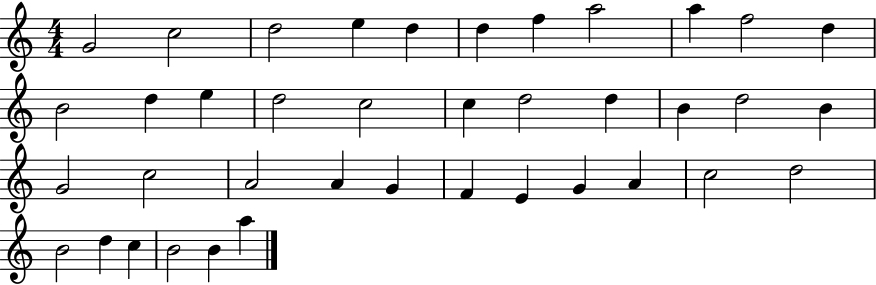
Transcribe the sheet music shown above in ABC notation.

X:1
T:
M:4/4
L:1/8
K:C
G4 c4 | d4 e2 d2 | d2 f2 a4 | a2 f4 d2 |
B4 d2 e2 | d4 c4 | c2 d4 d2 | B2 d4 B2 |
G4 c4 | A4 A2 G2 | F2 E2 G2 A2 | c4 d4 |
B4 d2 c2 | B4 B2 a2 |]